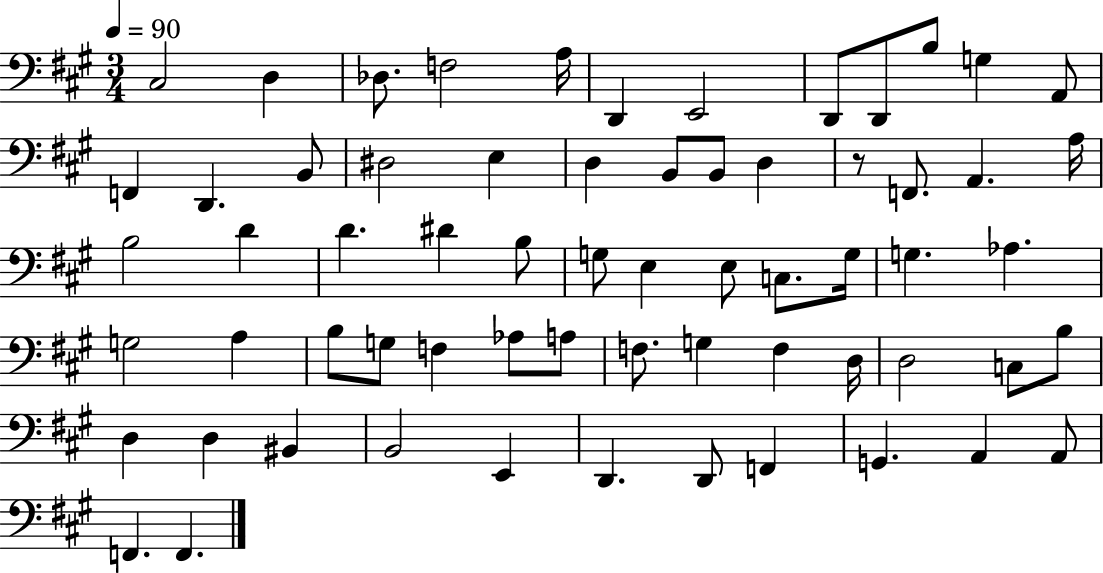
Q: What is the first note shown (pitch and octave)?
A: C#3